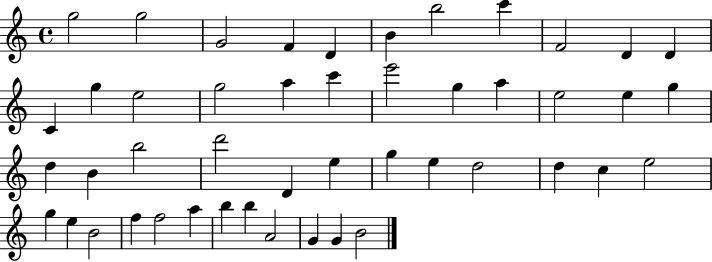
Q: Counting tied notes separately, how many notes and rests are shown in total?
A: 47